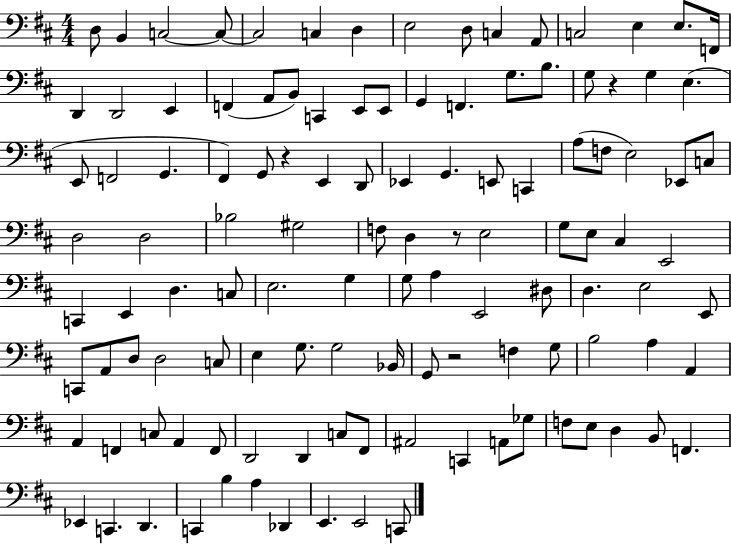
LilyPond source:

{
  \clef bass
  \numericTimeSignature
  \time 4/4
  \key d \major
  d8 b,4 c2~ c8~ | c2 c4 d4 | e2 d8 c4 a,8 | c2 e4 e8. f,16 | \break d,4 d,2 e,4 | f,4( a,8 b,8) c,4 e,8 e,8 | g,4 f,4. g8. b8. | g8 r4 g4 e4.( | \break e,8 f,2 g,4. | fis,4) g,8 r4 e,4 d,8 | ees,4 g,4. e,8 c,4 | a8( f8 e2) ees,8 c8 | \break d2 d2 | bes2 gis2 | f8 d4 r8 e2 | g8 e8 cis4 e,2 | \break c,4 e,4 d4. c8 | e2. g4 | g8 a4 e,2 dis8 | d4. e2 e,8 | \break c,8 a,8 d8 d2 c8 | e4 g8. g2 bes,16 | g,8 r2 f4 g8 | b2 a4 a,4 | \break a,4 f,4 c8 a,4 f,8 | d,2 d,4 c8 fis,8 | ais,2 c,4 a,8 ges8 | f8 e8 d4 b,8 f,4. | \break ees,4 c,4. d,4. | c,4 b4 a4 des,4 | e,4. e,2 c,8 | \bar "|."
}